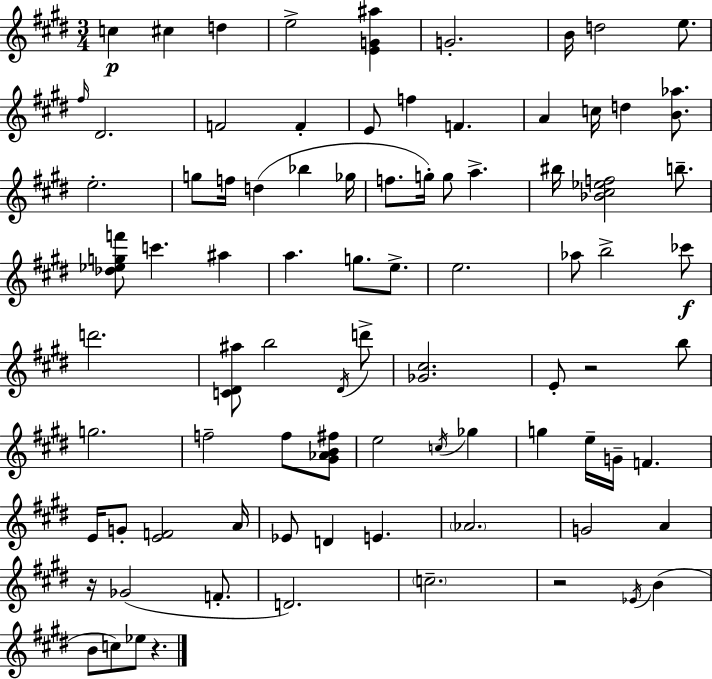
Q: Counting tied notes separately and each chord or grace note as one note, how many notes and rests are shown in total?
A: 85